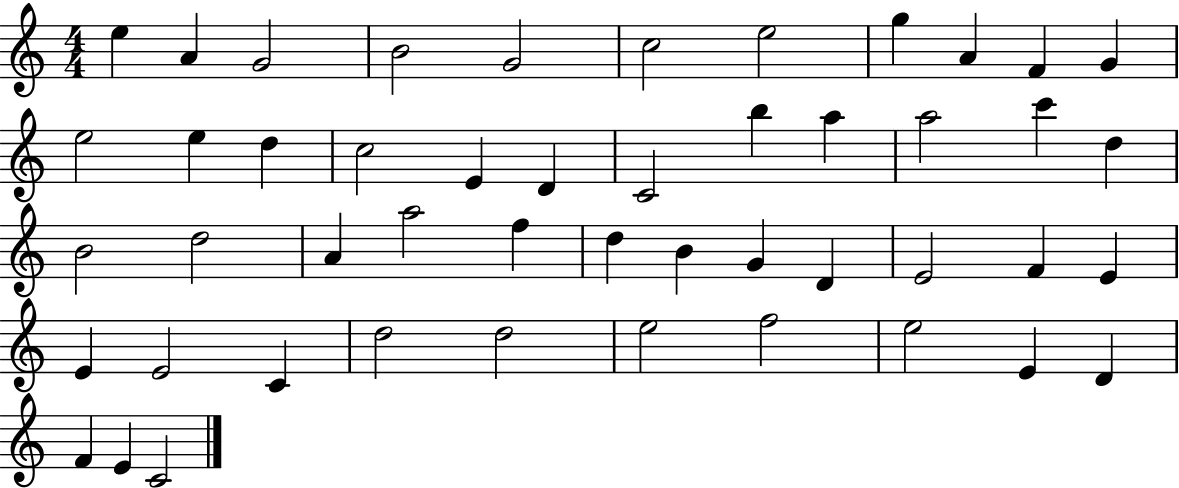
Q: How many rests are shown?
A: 0